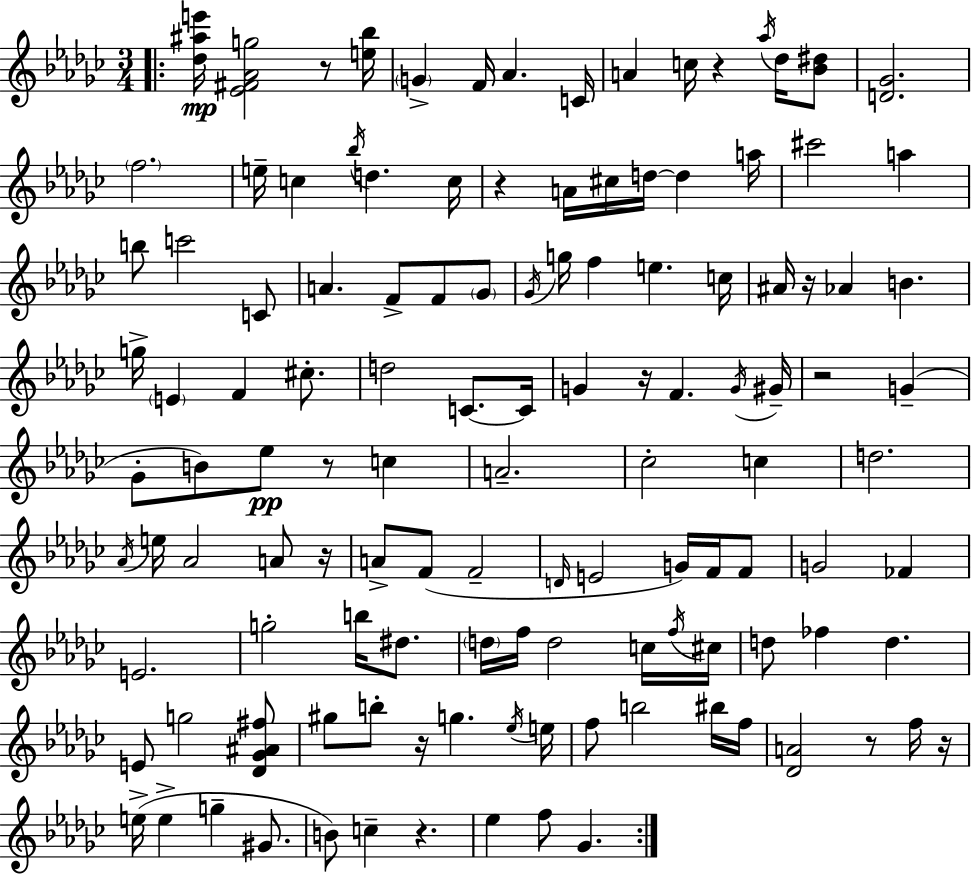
{
  \clef treble
  \numericTimeSignature
  \time 3/4
  \key ees \minor
  \repeat volta 2 { \bar ".|:" <des'' ais'' e'''>16\mp <ees' fis' aes' g''>2 r8 <e'' bes''>16 | \parenthesize g'4-> f'16 aes'4. c'16 | a'4 c''16 r4 \acciaccatura { aes''16 } des''16 <bes' dis''>8 | <d' ges'>2. | \break \parenthesize f''2. | e''16-- c''4 \acciaccatura { bes''16 } d''4. c''16 | r4 a'16 cis''16 d''16~ d''4 a''16 | cis'''2 a''4 | \break b''8 c'''2 c'8 | a'4. f'8-> f'8 \parenthesize ges'8 | \acciaccatura { ges'16 } g''16 f''4 e''4. c''16 | ais'16 r16 aes'4 b'4. | \break g''16-> \parenthesize e'4 f'4 cis''8.-. | d''2 c'8.~ c'16 | g'4 r16 f'4. \acciaccatura { g'16 } gis'16-- | r2 g'4--( | \break ges'8-. b'8) ees''8\pp r8 c''4 | a'2.-- | ces''2-. c''4 | d''2. | \break \acciaccatura { aes'16 } e''16 aes'2 a'8 r16 | a'8-> f'8( f'2-- | \grace { d'16 } e'2 g'16) f'16 f'8 | g'2 fes'4 | \break e'2. | g''2-. b''16 dis''8. | \parenthesize d''16 f''16 d''2 c''16 \acciaccatura { f''16 } cis''16 | d''8 fes''4 d''4. | \break e'8 g''2 <des' ges' ais' fis''>8 | gis''8 b''8-. r16 g''4. \acciaccatura { ees''16 } e''16 | f''8 b''2 bis''16 f''16 | <des' a'>2 r8 f''16 r16 | \break e''16->( e''4-> g''4-- gis'8. | b'8) c''4-- r4. | ees''4 f''8 ges'4. | }
}